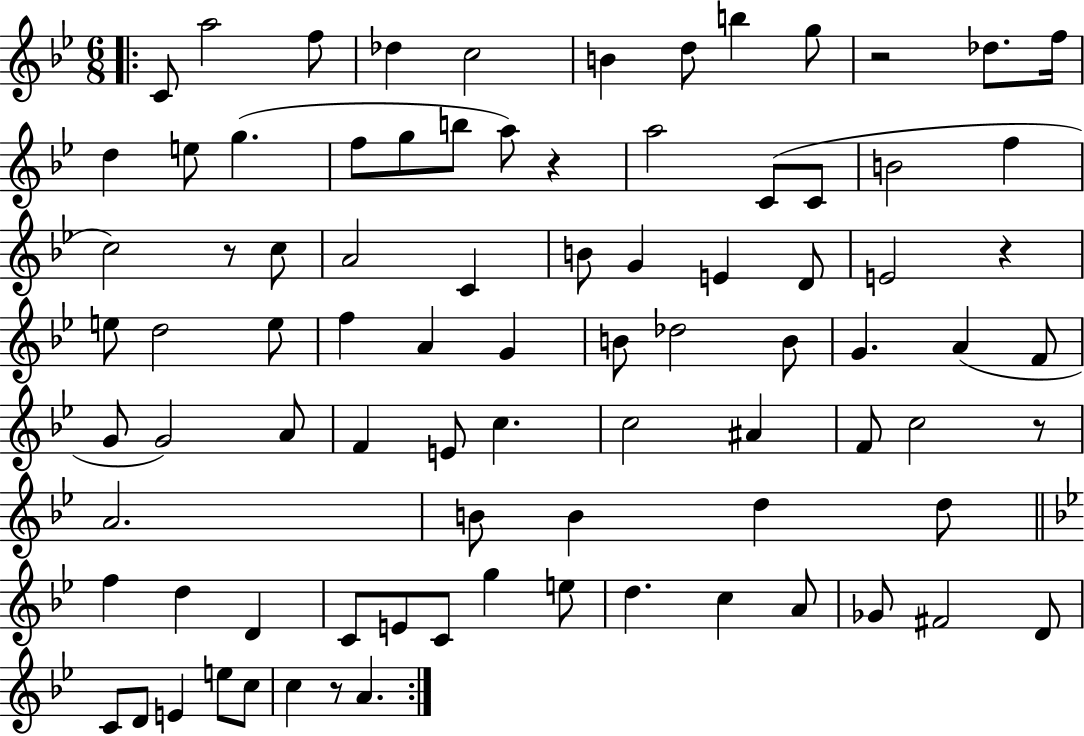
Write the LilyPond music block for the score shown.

{
  \clef treble
  \numericTimeSignature
  \time 6/8
  \key bes \major
  \repeat volta 2 { \bar ".|:" c'8 a''2 f''8 | des''4 c''2 | b'4 d''8 b''4 g''8 | r2 des''8. f''16 | \break d''4 e''8 g''4.( | f''8 g''8 b''8 a''8) r4 | a''2 c'8( c'8 | b'2 f''4 | \break c''2) r8 c''8 | a'2 c'4 | b'8 g'4 e'4 d'8 | e'2 r4 | \break e''8 d''2 e''8 | f''4 a'4 g'4 | b'8 des''2 b'8 | g'4. a'4( f'8 | \break g'8 g'2) a'8 | f'4 e'8 c''4. | c''2 ais'4 | f'8 c''2 r8 | \break a'2. | b'8 b'4 d''4 d''8 | \bar "||" \break \key bes \major f''4 d''4 d'4 | c'8 e'8 c'8 g''4 e''8 | d''4. c''4 a'8 | ges'8 fis'2 d'8 | \break c'8 d'8 e'4 e''8 c''8 | c''4 r8 a'4. | }
}